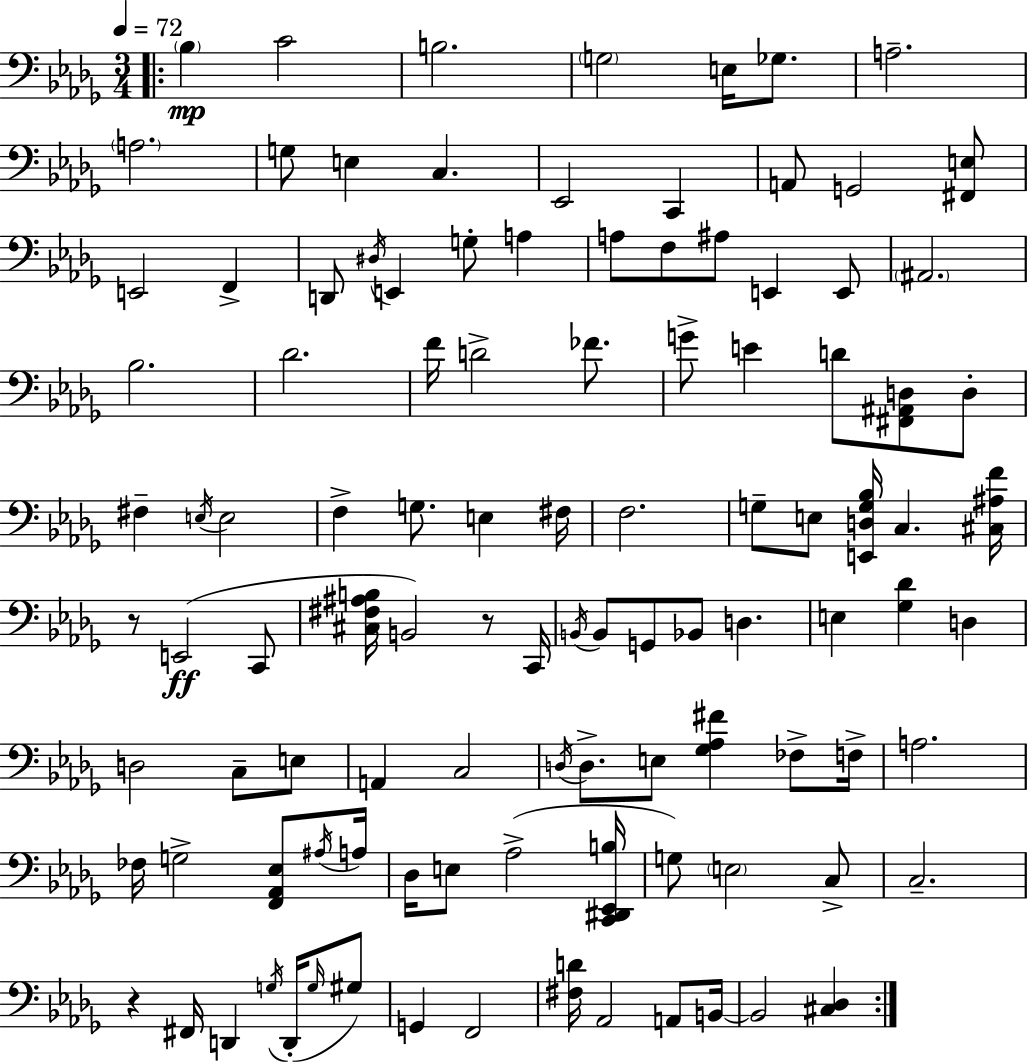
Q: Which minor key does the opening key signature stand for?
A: Bb minor